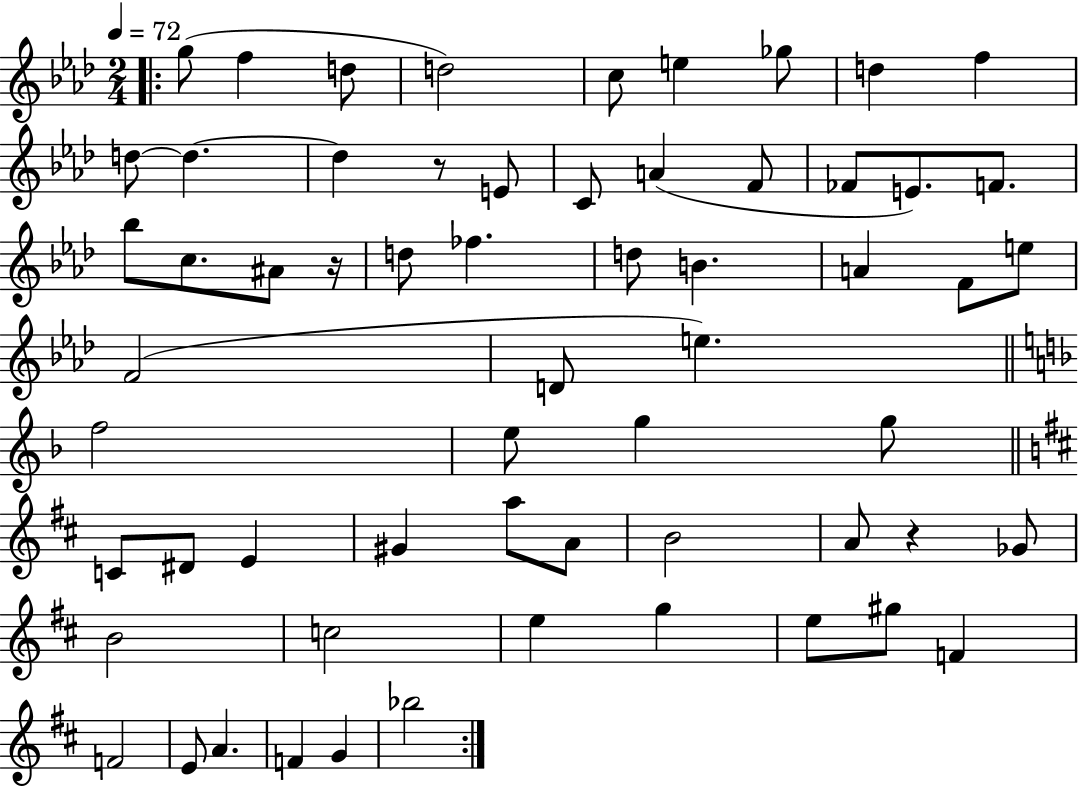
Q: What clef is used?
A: treble